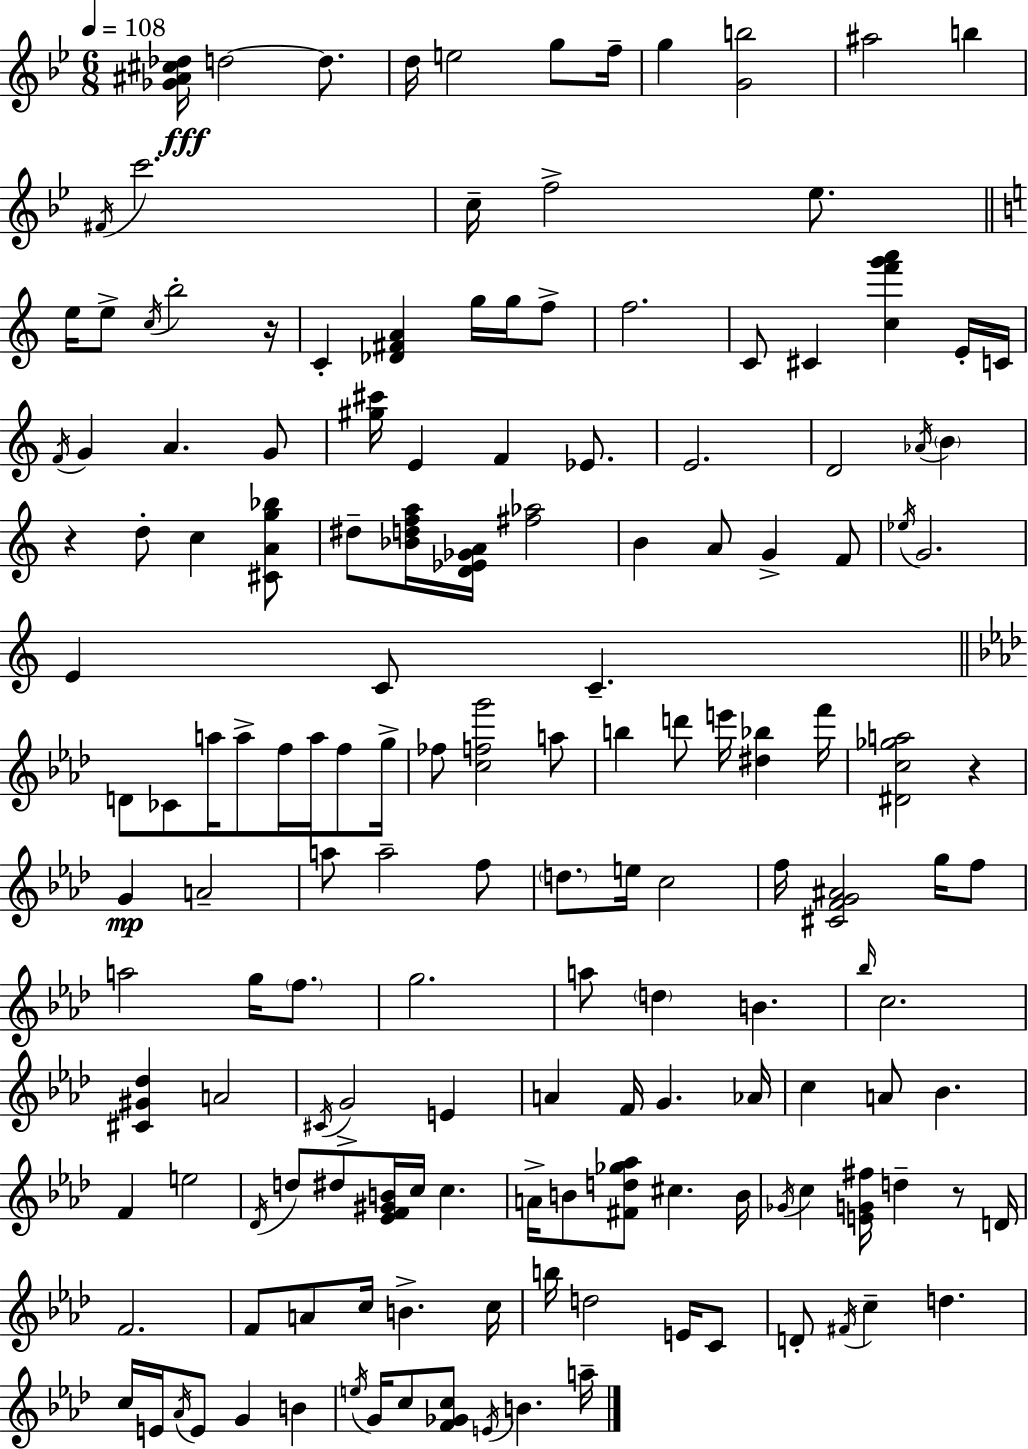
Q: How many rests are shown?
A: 4